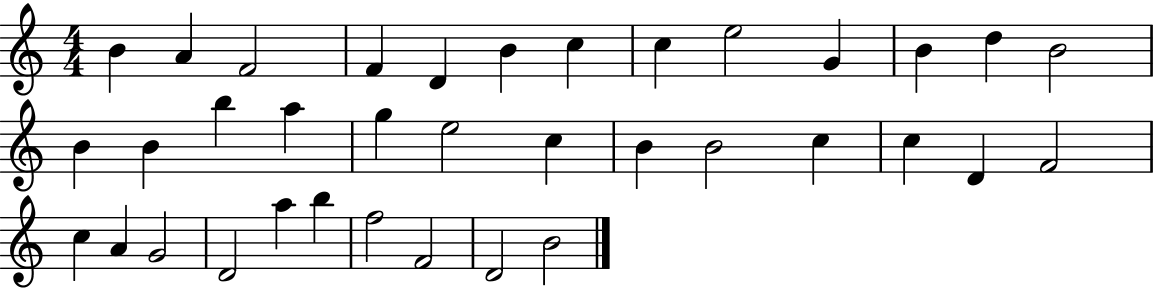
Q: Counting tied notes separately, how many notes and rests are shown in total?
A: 36